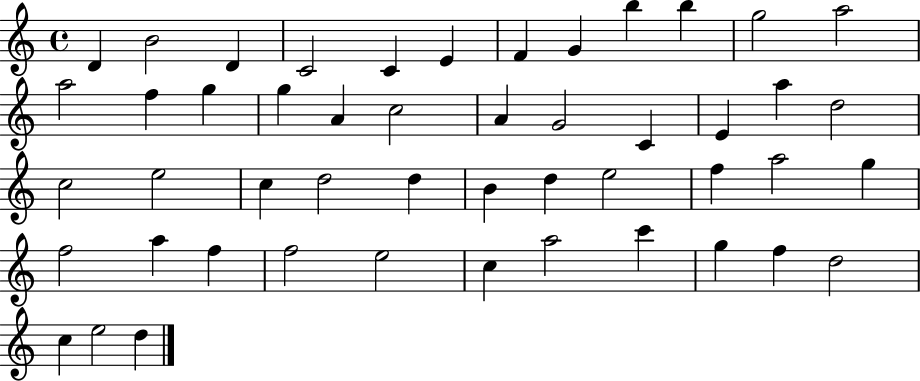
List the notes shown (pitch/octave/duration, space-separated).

D4/q B4/h D4/q C4/h C4/q E4/q F4/q G4/q B5/q B5/q G5/h A5/h A5/h F5/q G5/q G5/q A4/q C5/h A4/q G4/h C4/q E4/q A5/q D5/h C5/h E5/h C5/q D5/h D5/q B4/q D5/q E5/h F5/q A5/h G5/q F5/h A5/q F5/q F5/h E5/h C5/q A5/h C6/q G5/q F5/q D5/h C5/q E5/h D5/q